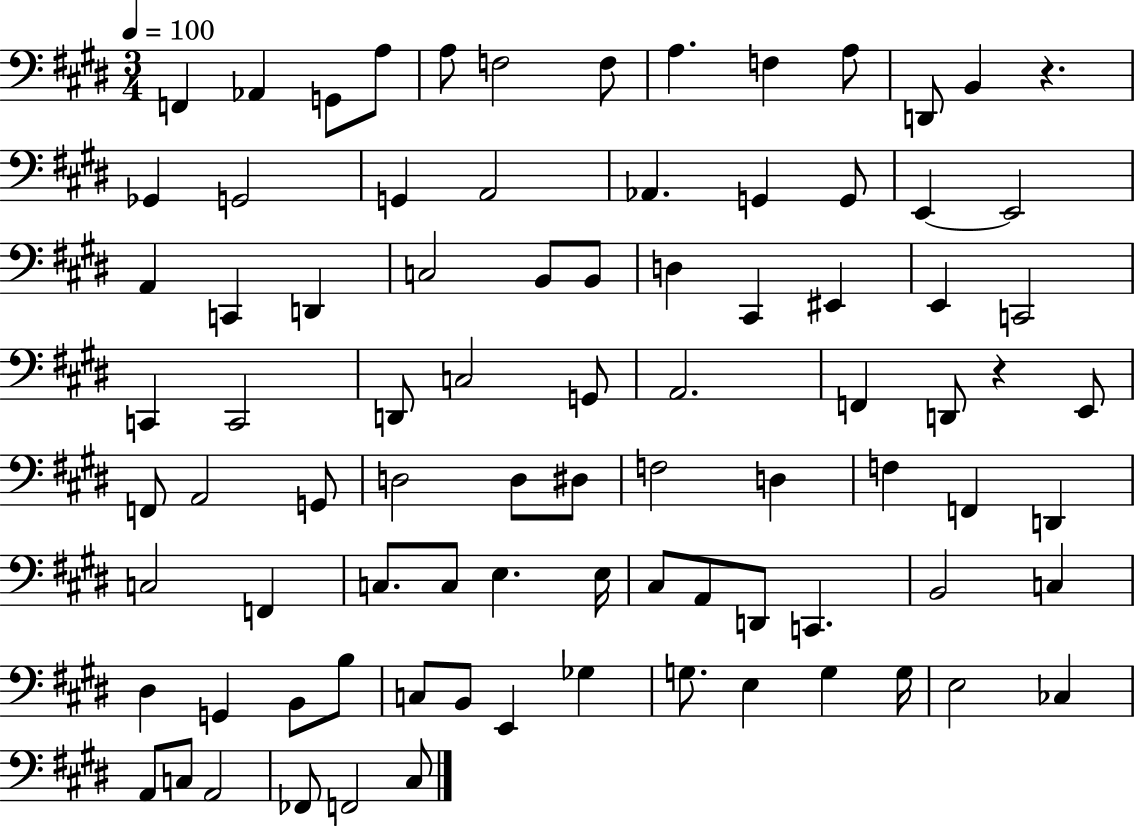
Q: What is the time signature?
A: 3/4